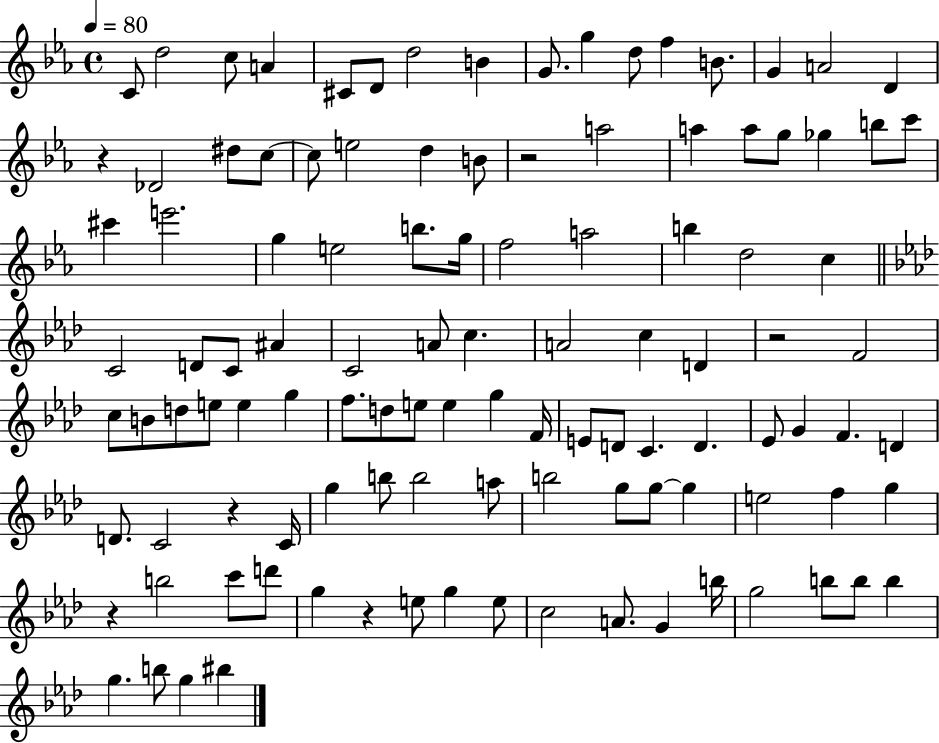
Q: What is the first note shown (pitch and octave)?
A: C4